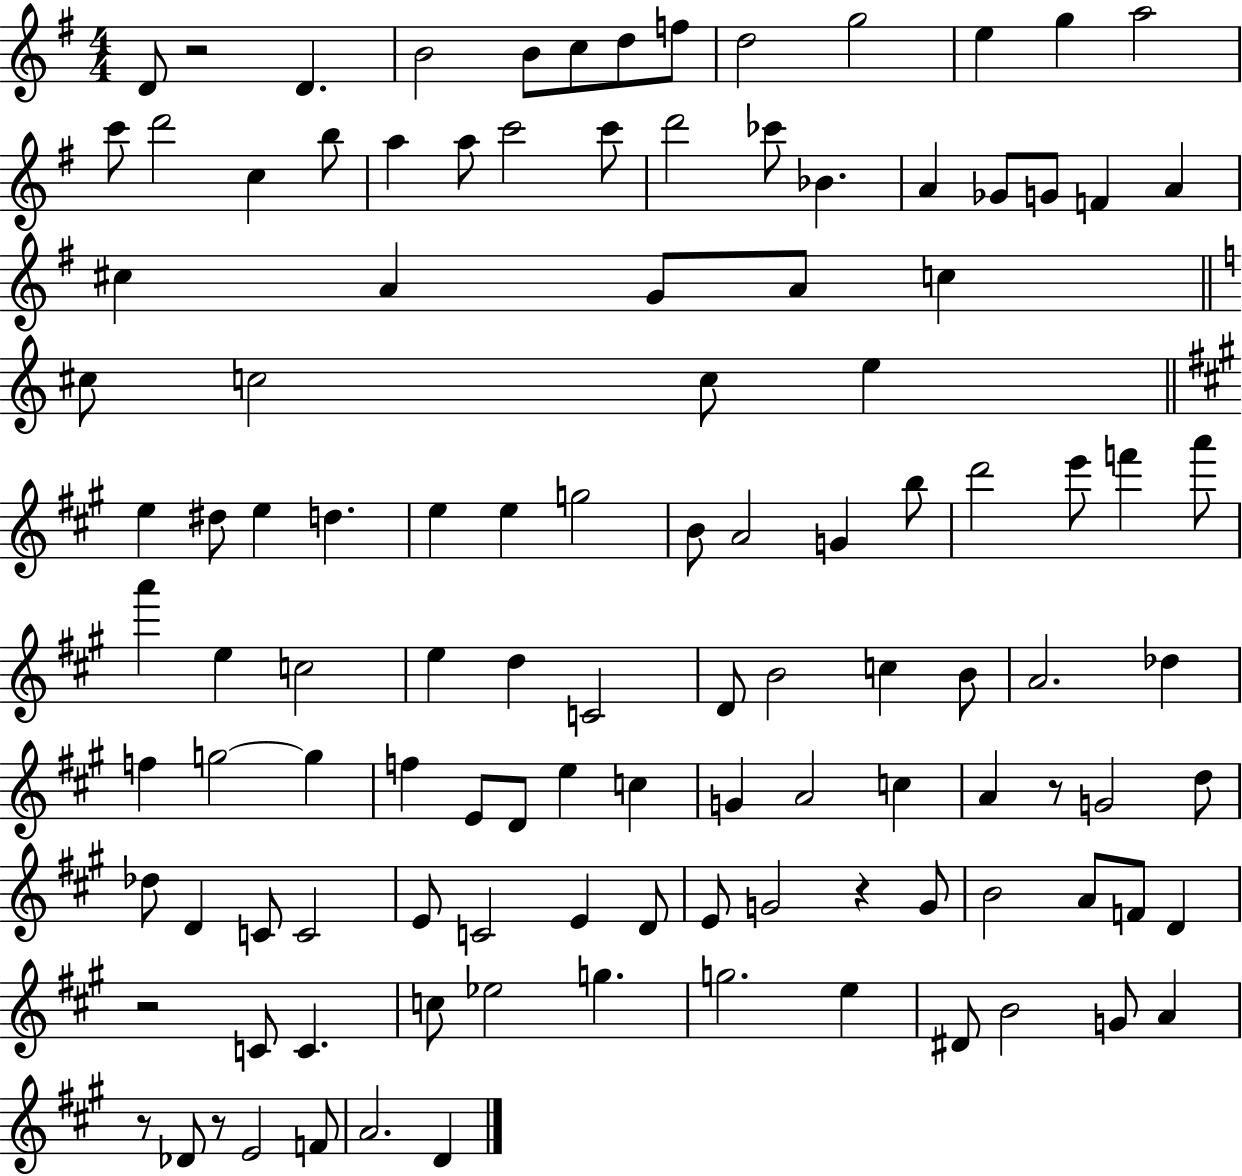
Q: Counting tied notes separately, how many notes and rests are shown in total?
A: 115